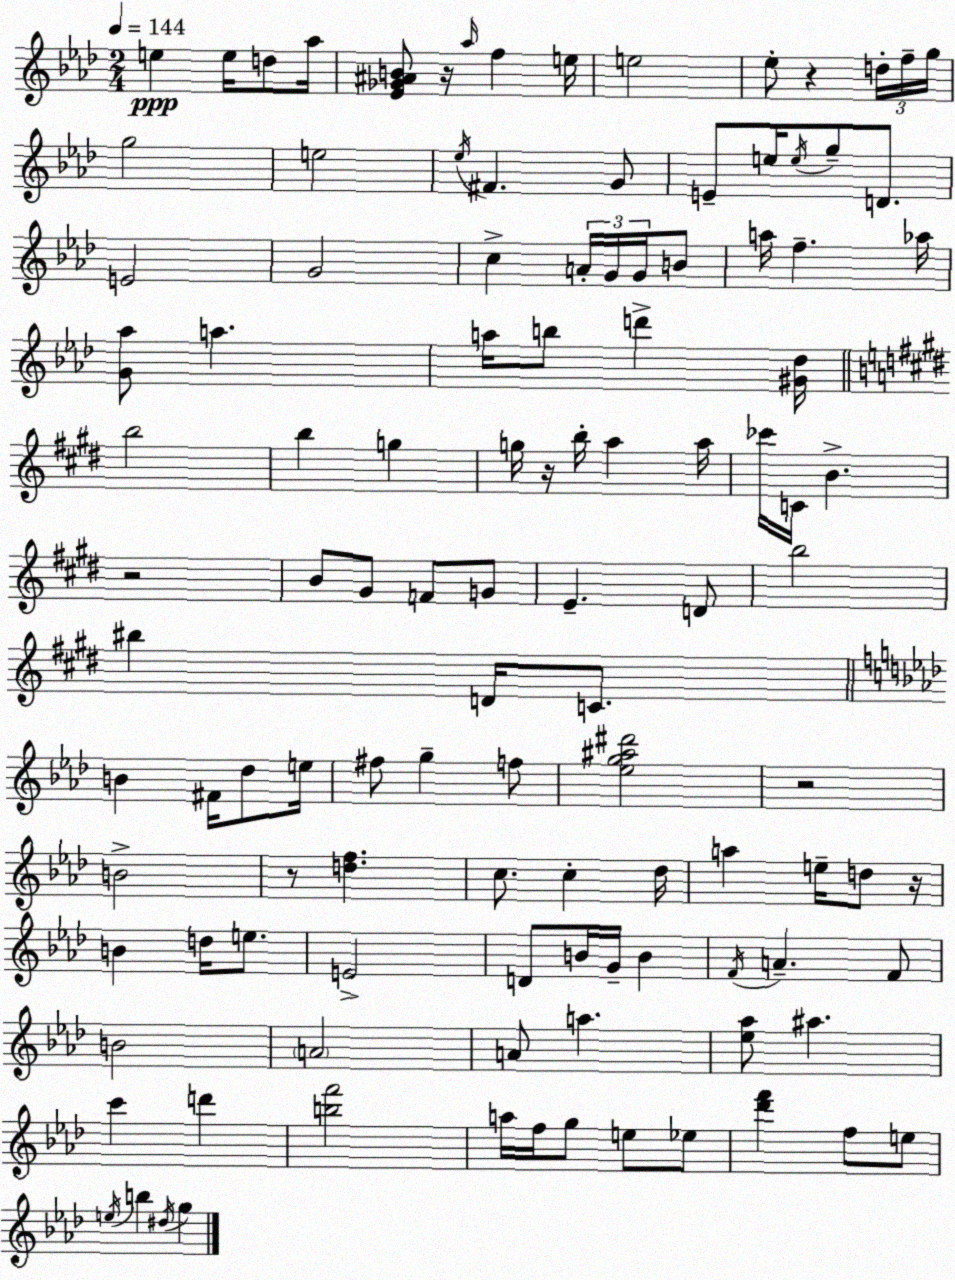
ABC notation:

X:1
T:
M:2/4
L:1/8
Q:1/4=144
K:Ab
!ppp!=e2 =e/2 =d a/2 | [E_G^A=B] z/2 {_a/2} f2 =e/2 | =e4 | .e z2 (3.=d/2 !tenuto!f/2 g/2 |
g4 | =e4 | {/e/2} ^F3 G | !tenuto!=E =e/2 {/=e/2} !tenuto!g =D3/2 |
=E4 | G4 | !accent!c2 (3.=A/2 G/2 G/2 =B | =a/2 !tenuto!f3 _a/2 |
[Ga] =a3 | =a/2 =b !accent!=d'2 [^G_d]/2 ||
K:E
b4 | b2 =g2 | =g/2 z/2 .b/2 a2 a/2 | _c'/2 =C/2 !accent!B3 |
z4 | B G =F =G | !tenuto!E3 =D | b4 |
^b2 =D/2 =C3/2 ||
K:Ab
=B2 ^F/2 d =e/2 | ^f !tenuto!g2 =f | [eg^a^d']4 | z4 |
!accent!=B4 | z [=df]3 | c3/2 .c2 d/2 | =a2 !tenuto!=e/2 =d z/2 |
=B2 =d/2 =e3/2 | !accent!=E4 | =D =B/2 !tenuto!G/2 =B2 | {/F/2} !tenuto!=A3 F |
=B4 | =A4 | =A =a3 | [ea] ^a3 |
c'2 =d'2 | [=bf']4 | =a/2 f/2 g =e _e | [d'f']2 f =e |
{/=e/2} =b2 {/^d/2} g2 |]